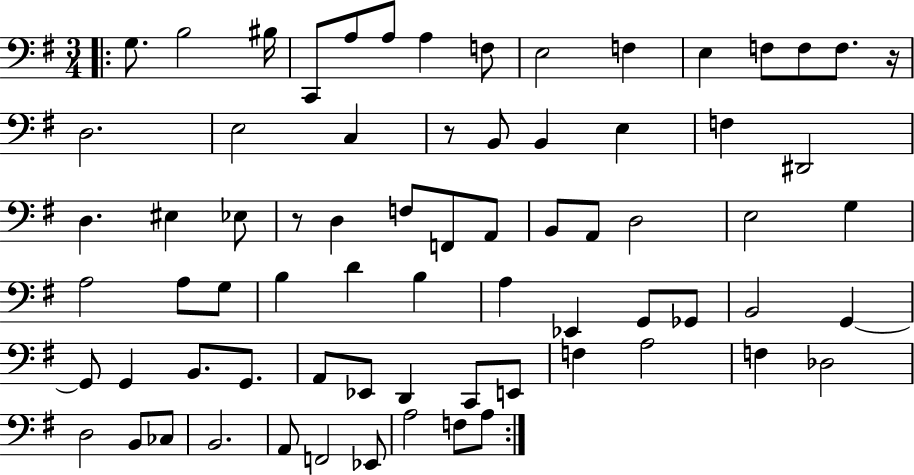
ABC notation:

X:1
T:
M:3/4
L:1/8
K:G clef=bass
|: G,3/2 B,4 ^B,/2 | C,, A, A, A,2 =F, | E,4 =F,2 | E,2 =F, =F, =F,3/2 z/2 |
D,6 | E,4 C,2 | z B,, B,,2 E,2 | =F,2 ^D,,4 |
D,3 ^E,2 _E, | z D,2 =F, =F,, A,, | B,, A,, D,4 | E,4 G,2 |
A,4 A, G, | B,2 D2 B,2 | A,2 _E,,2 G,, _G,, | B,,4 G,,2- |
G,, G,,2 B,,3/2 G,,3/2 | A,, _E,, D,,2 C,, =E,, | =F,2 A,4 | =F,2 _D,4 |
D,4 B,, _C, | B,,6 | A,, =F,,4 _E,, | A,4 =F, A, :|